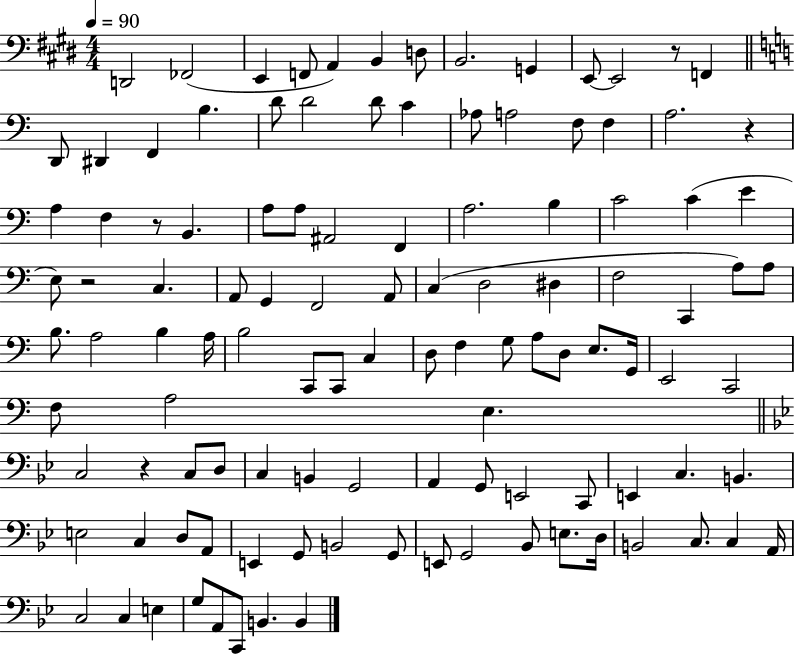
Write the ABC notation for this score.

X:1
T:
M:4/4
L:1/8
Q:1/4=90
K:E clef=bass
=D,,4 (_F,,4 | E,,2 =F,, A,,2) B,,2 =D, | B,,6 =G,,2 | E,,- E,,4 z =F,,2 ||
K:C clef=bass
D,, ^D,,2 F,,2 B,3 | D D4 D C2 | _A, =A,4 F, F,2 | A,6 z2 |
A,2 F,2 z B,,3 | A, A, ^A,,4 F,,2 | A,6 B,2 | C4 (C2 E2 |
E,) z4 C,3 | A,, G,,2 F,,4 A,, | (C,2 D,4 ^D,2 | F,4 C,,2 A,) A, |
B,3/2 A,4 B,2 A,/2 | B,4 C,, C,, C,2 | D, F,2 G, A, D, E,3/2 G,,/2 | E,,4 C,,4 |
F, A,4 E,3 ||
K:Bb clef=bass
C,4 z2 C, D, | C,2 =B,,2 G,,4 | A,,2 G,, =E,,4 C,, | =E,,2 C,3 =B,,3 |
=E,4 C,2 D, A,, | =E,,2 G,, =B,,4 G,, | =E,, G,,4 B,, =E,3/2 D,/2 | =B,,4 C,3/2 C,2 A,,/2 |
C,4 C,2 =E,2 | G, A,, C,, =B,,3 =B,,2 |]